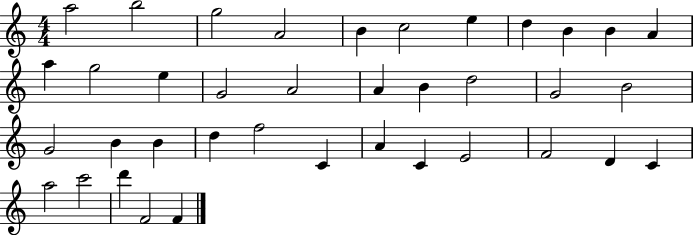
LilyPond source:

{
  \clef treble
  \numericTimeSignature
  \time 4/4
  \key c \major
  a''2 b''2 | g''2 a'2 | b'4 c''2 e''4 | d''4 b'4 b'4 a'4 | \break a''4 g''2 e''4 | g'2 a'2 | a'4 b'4 d''2 | g'2 b'2 | \break g'2 b'4 b'4 | d''4 f''2 c'4 | a'4 c'4 e'2 | f'2 d'4 c'4 | \break a''2 c'''2 | d'''4 f'2 f'4 | \bar "|."
}